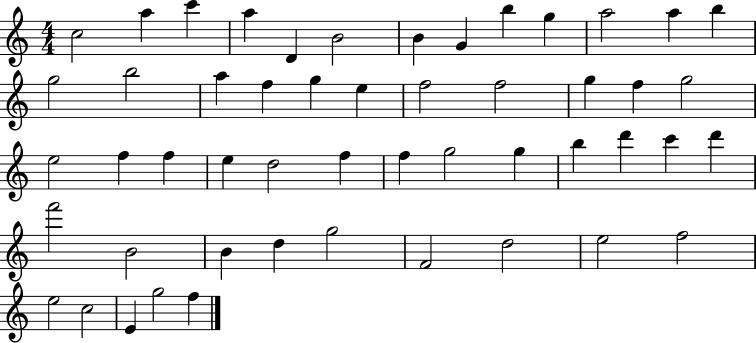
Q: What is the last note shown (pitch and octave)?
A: F5